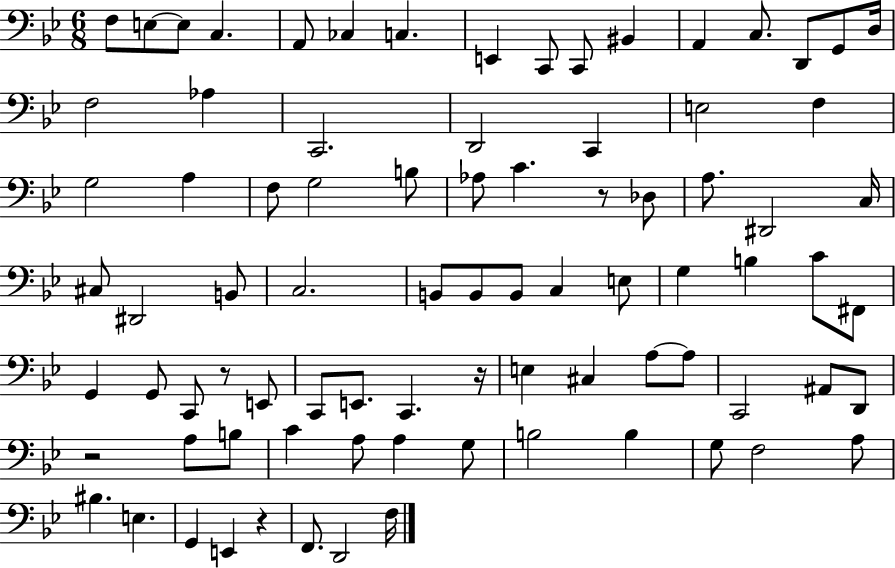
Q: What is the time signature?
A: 6/8